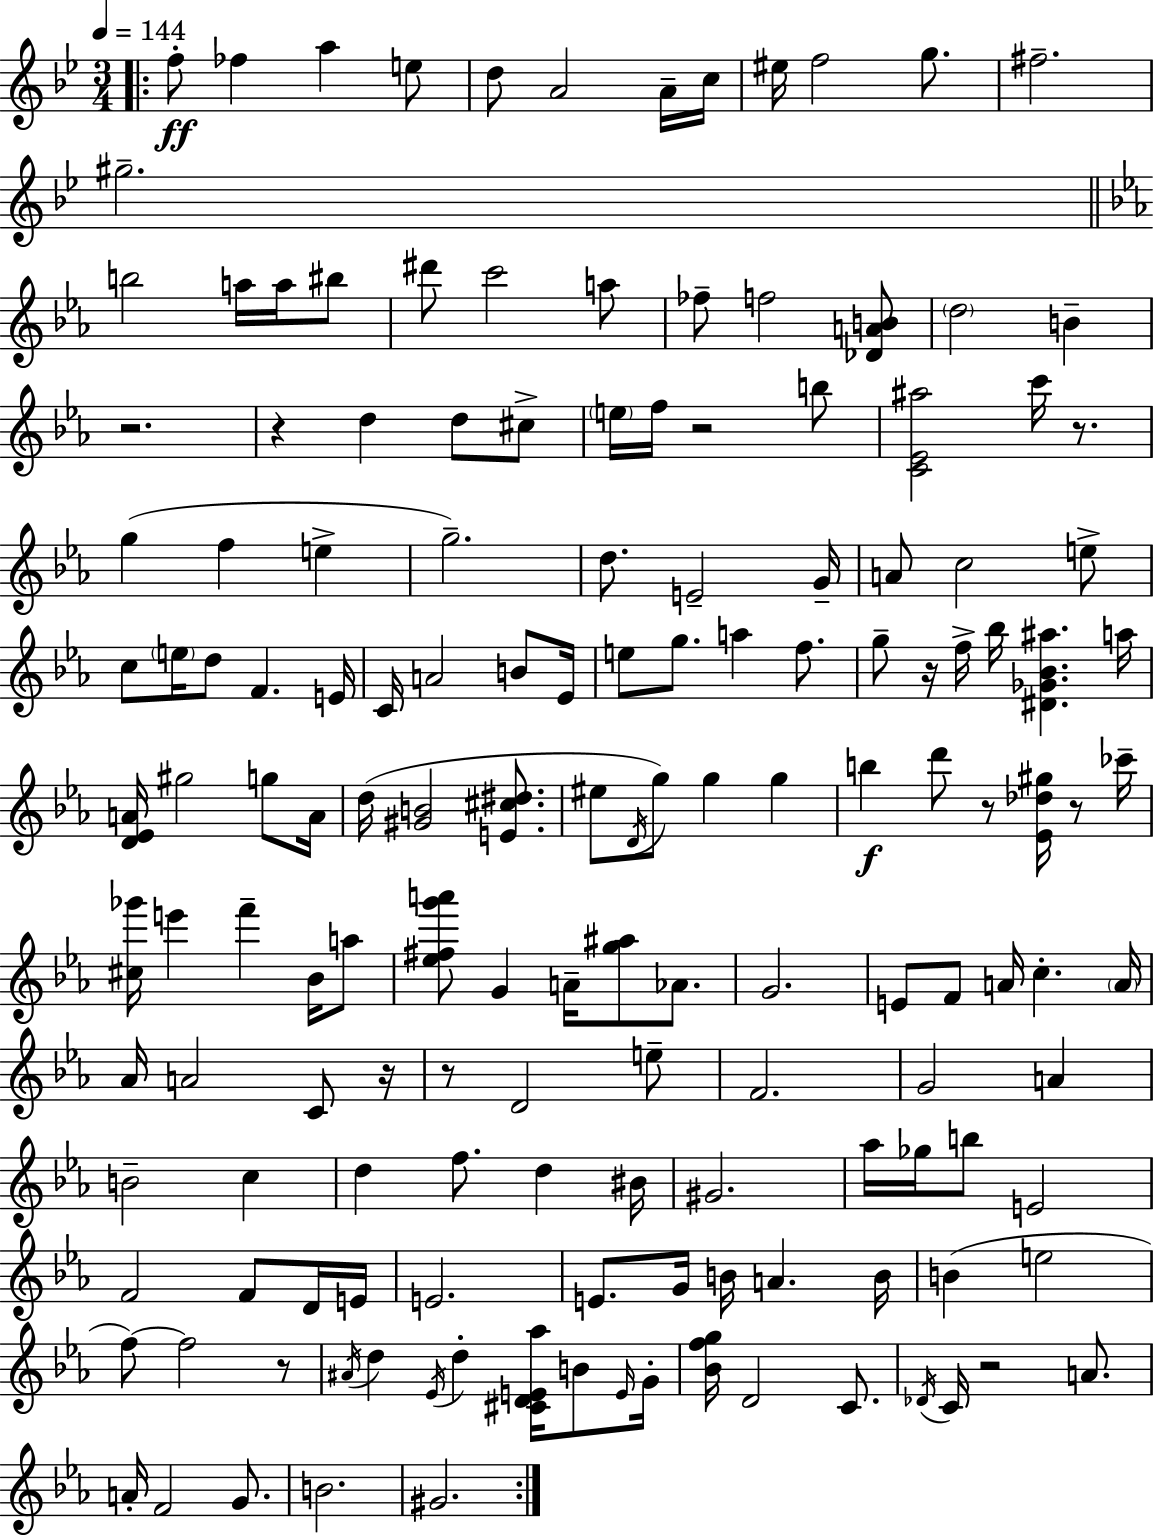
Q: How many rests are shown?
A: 11